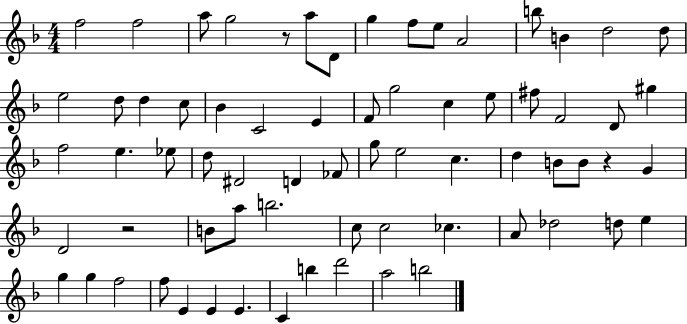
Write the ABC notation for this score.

X:1
T:
M:4/4
L:1/8
K:F
f4 f4 | a g4 z a D | g2 f e A4 | =b =B2 d4 d |
e4 d d2 c | B2 C4 E2 | F g4 c2 e | ^f =F4 D ^g2 |
f4 e3 _e | d ^D4 =D2 _F | g e4 c3 | d2 =B =B z2 G2 |
D4 z4 | =B a =b6 | c c4 _c3 | A _d4 =d e2 |
g2 g2 f4 | f E2 E2 E3 | C2 =b2 d'4 | a4 =b4 |]